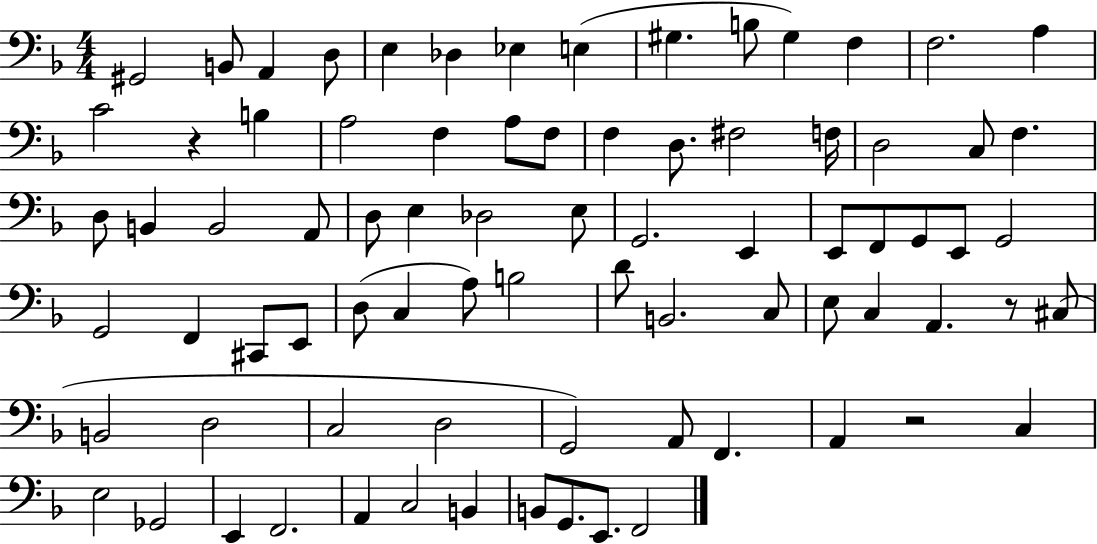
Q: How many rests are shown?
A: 3